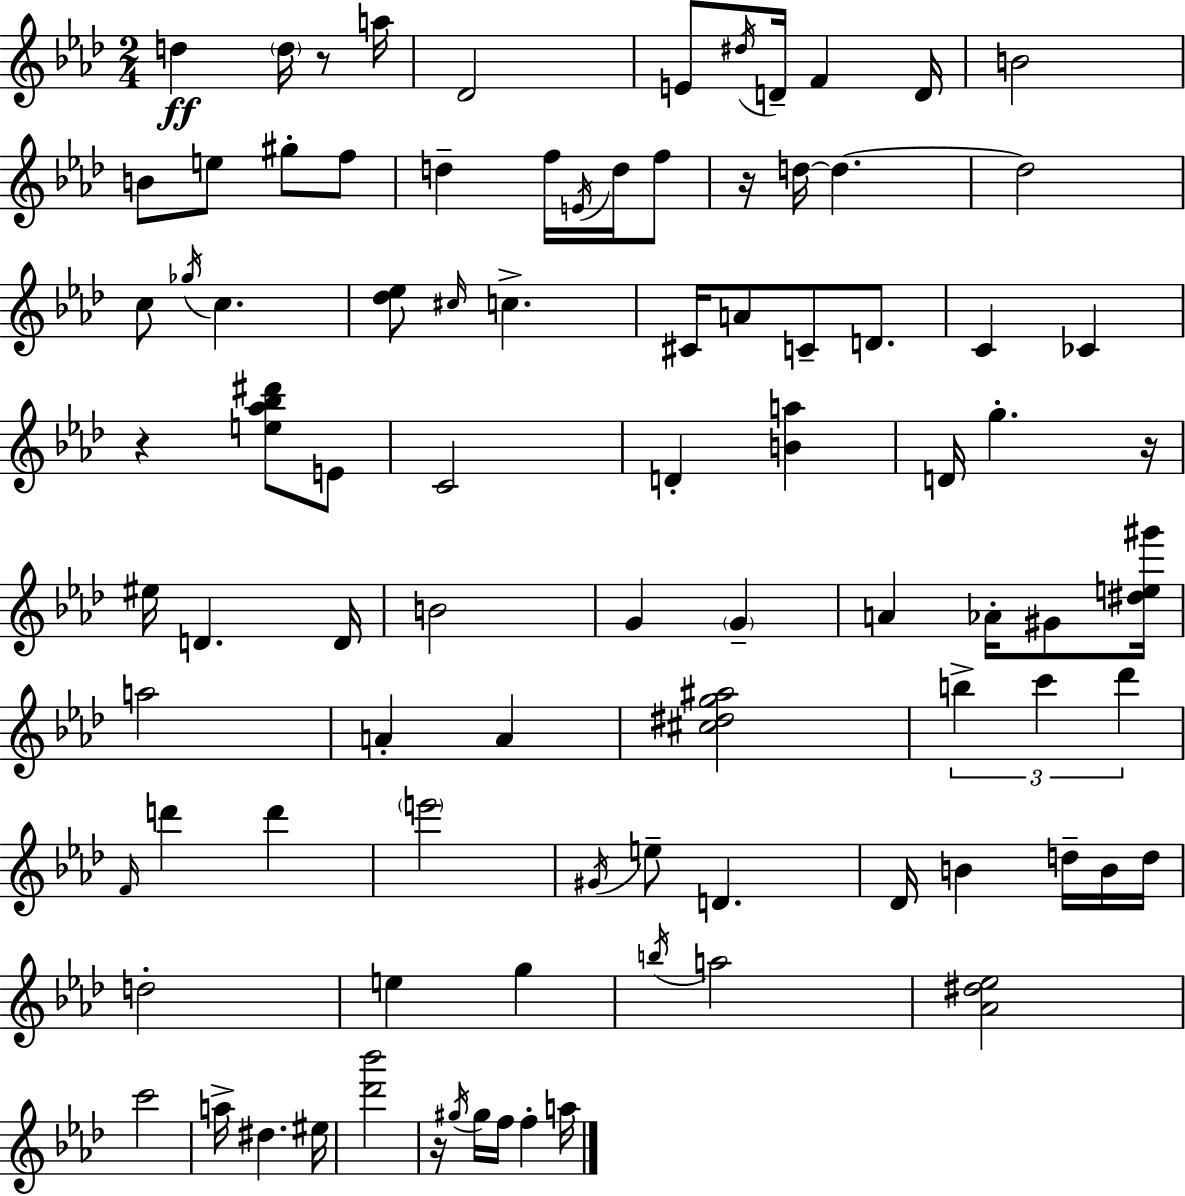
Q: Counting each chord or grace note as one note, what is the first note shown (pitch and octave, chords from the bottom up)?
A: D5